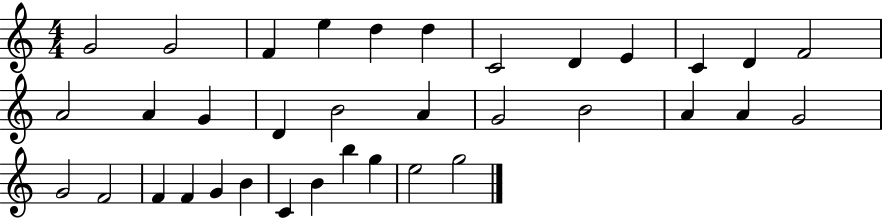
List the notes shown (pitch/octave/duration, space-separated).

G4/h G4/h F4/q E5/q D5/q D5/q C4/h D4/q E4/q C4/q D4/q F4/h A4/h A4/q G4/q D4/q B4/h A4/q G4/h B4/h A4/q A4/q G4/h G4/h F4/h F4/q F4/q G4/q B4/q C4/q B4/q B5/q G5/q E5/h G5/h